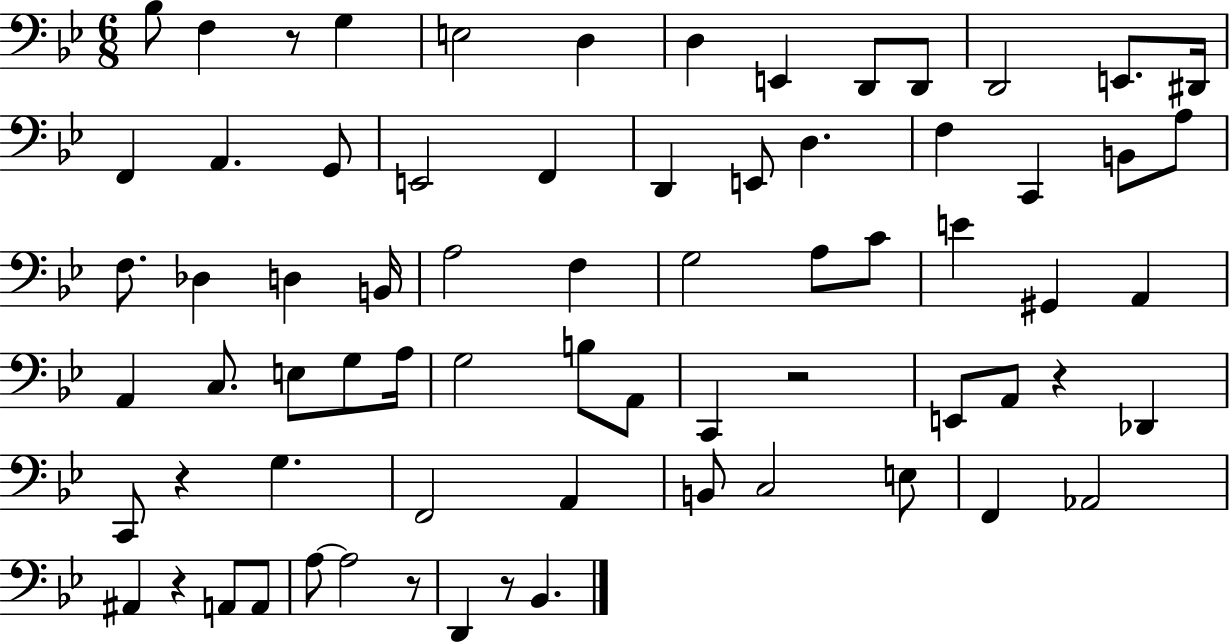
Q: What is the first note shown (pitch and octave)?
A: Bb3